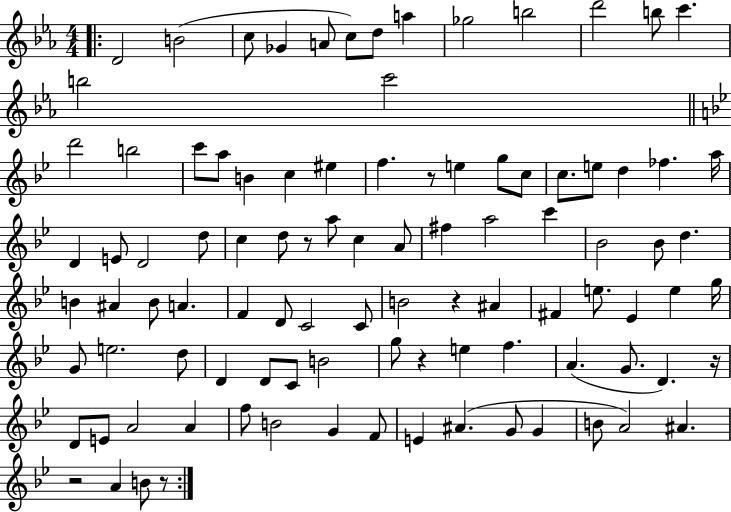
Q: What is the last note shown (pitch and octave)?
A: B4